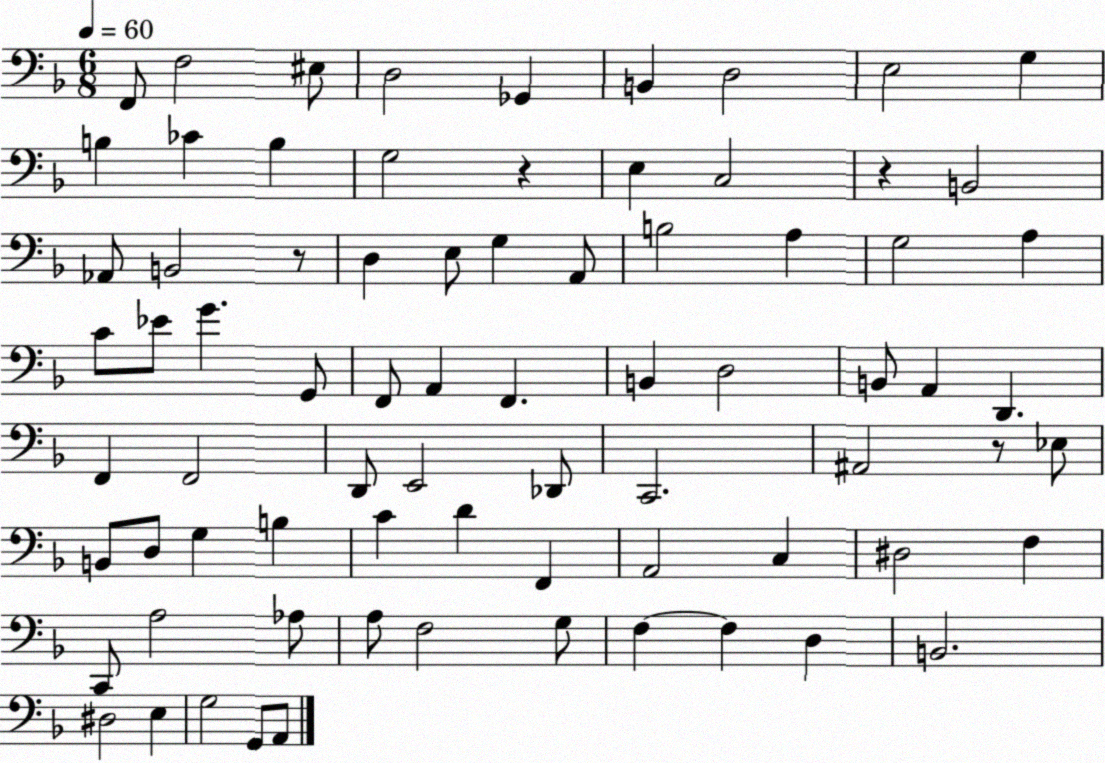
X:1
T:
M:6/8
L:1/8
Q:1/4=60
K:F clef=bass
F,, F,4 ^E, | D,4 _G,,2 | =B,,2 D,4 | E,4 G,2 |
=B,2 _C2 =B,2 | G,4 z2 | E,2 C,4 | z2 =B,,4 |
_A,, =B,,4 z | D,2 E, G,2 A,, | =B,4 A,2 | G,4 A,2 |
C _E G3 G,, | F,, A,,2 F,,3 | =B,,2 D,4 | =B,, A,,2 D,,3 |
F,,2 F,,4 | D,, E,,4 _D,, | C,,6 | ^A,,4 z _E, |
=B,, D, G,2 =B,2 | C2 D2 F,,2 | A,,4 C,2 | ^D,4 F,2 |
C,, A,4 _A, | A, F,4 G, | F,2- F,2 D,2 | =B,,6 |
^D,4 E,2 | G,4 G,, A,, |]